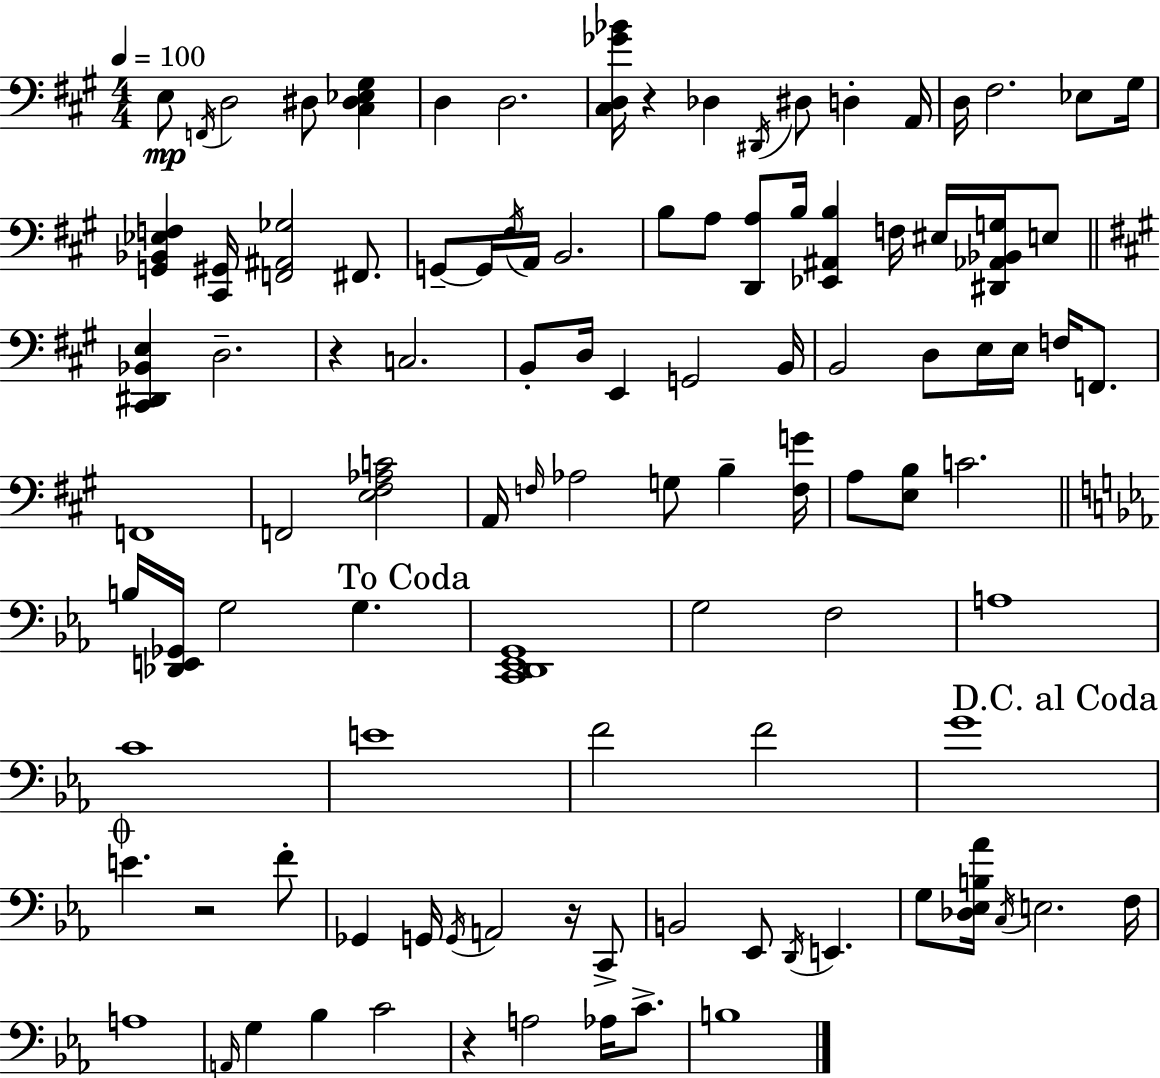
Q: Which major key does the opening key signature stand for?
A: A major